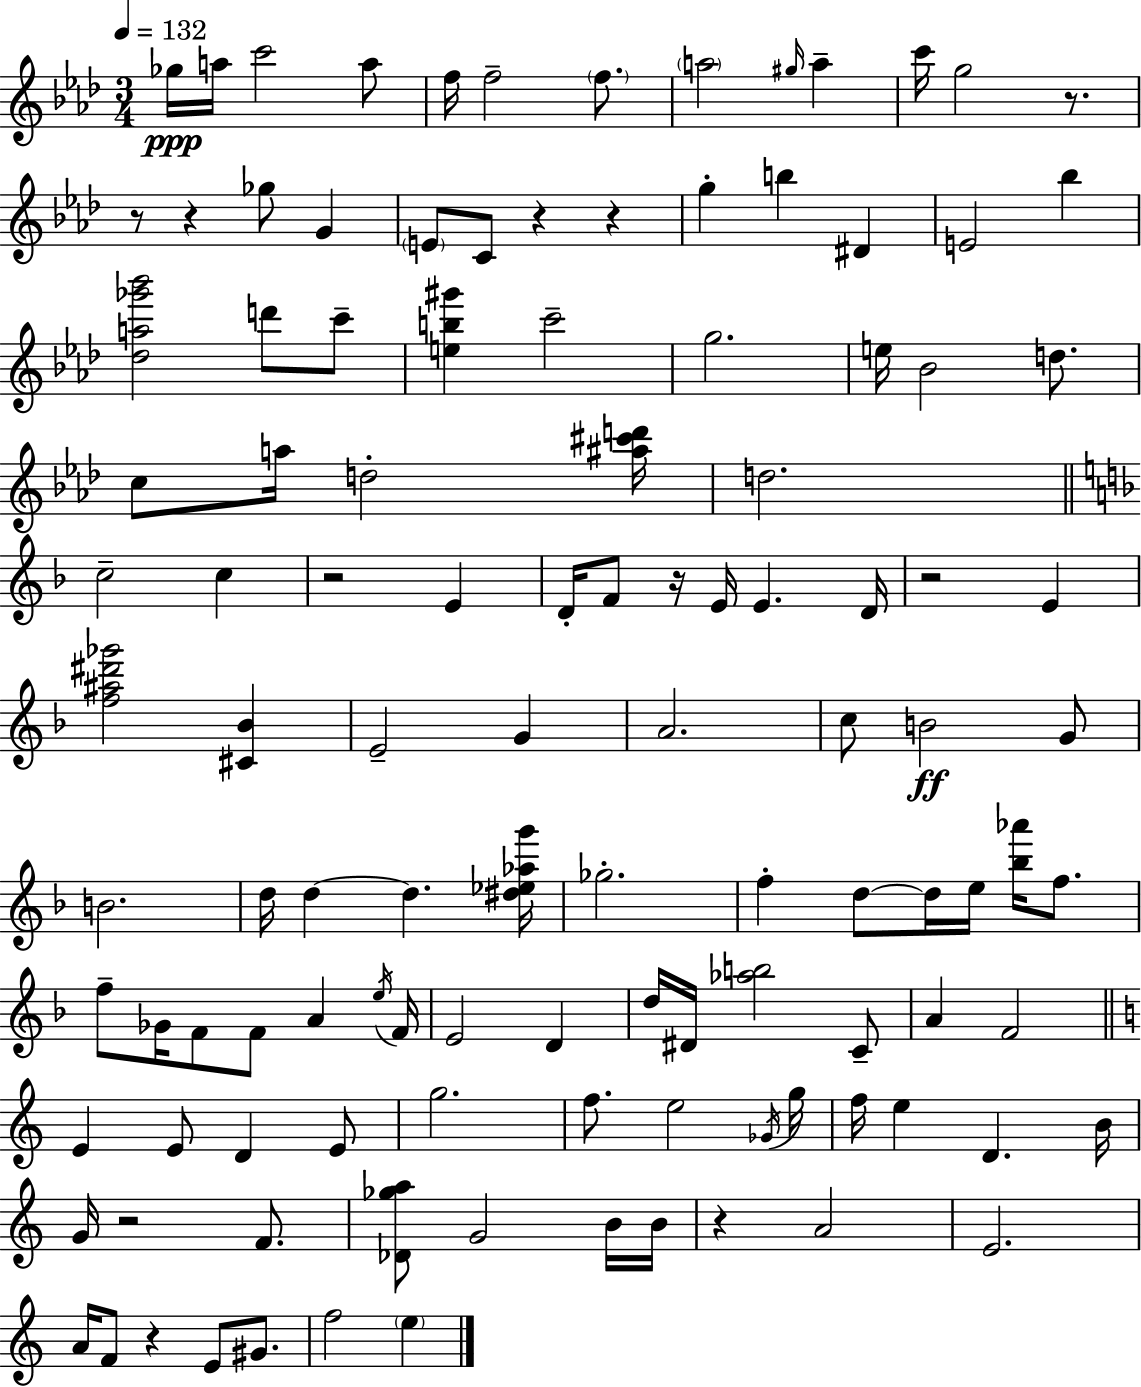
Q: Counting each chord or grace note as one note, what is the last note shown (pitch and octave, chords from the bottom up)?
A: E5